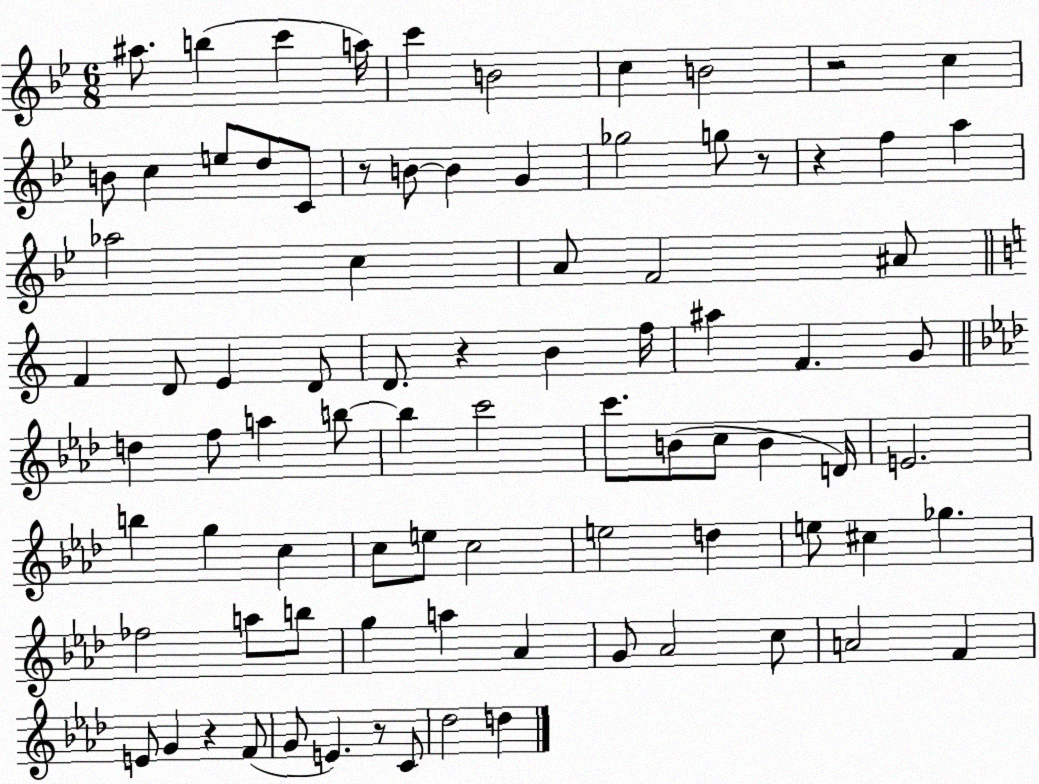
X:1
T:
M:6/8
L:1/8
K:Bb
^a3/2 (=b2 c'2 =a/2) | c'2 =B4 | c2 =B4 | z4 c2 |
=B c2 =e d C | z =B- =B2 G2 | _g4 =g z | z2 f2 a2 |
_a4 c2 | A F4 ^A ||
K:C
F2 D E2 D | D3/2 z2 B2 f/2 | ^a2 F3 G ||
K:Fm
=d2 f =a2 =b- | =b2 c'4 | c'3/2 (=B c =B2 =D/2) | =E6 |
=b2 g2 c2 | c =e c4 | =e4 =d2 | =e ^c2 _g3 |
_f4 =a =b | g2 =a2 _A2 | G A4 c | =A4 F2 |
=E G2 z2 (F | G =E3) z C | d4 =d2 |]